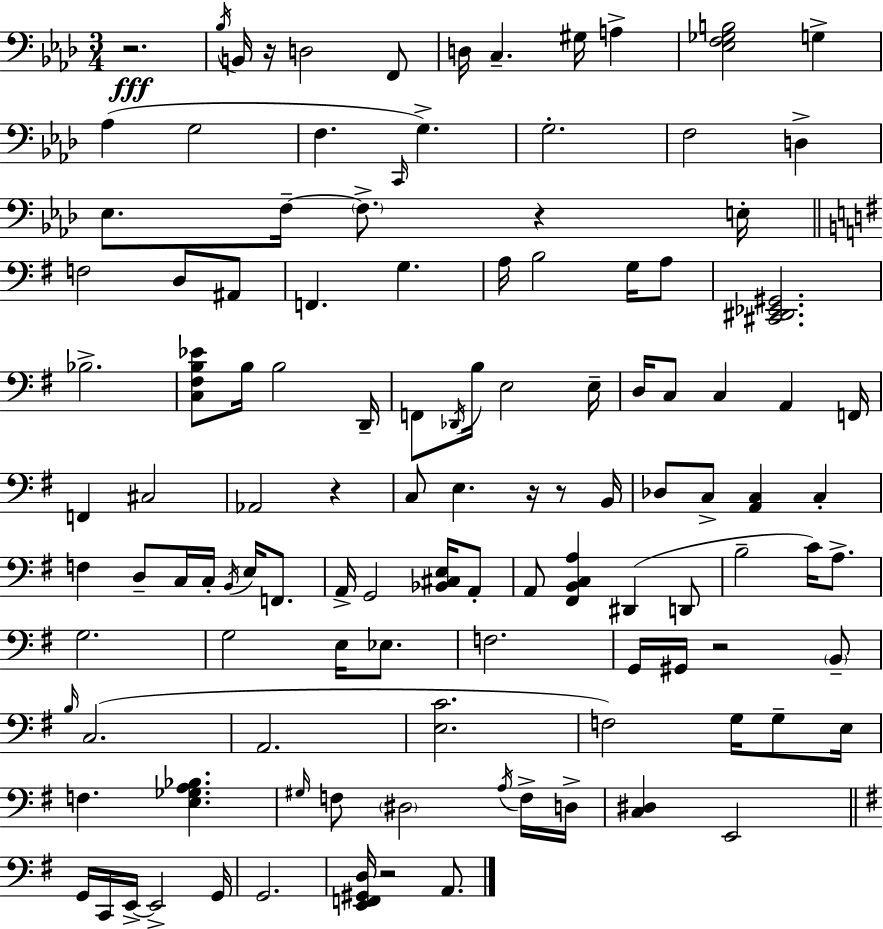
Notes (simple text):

R/h. {Bb3/s} B2/s R/s D3/h F2/e D3/s C3/q. G#3/s A3/q [Eb3,F3,Gb3,B3]/h G3/q Ab3/q G3/h F3/q. {C2/s} G3/q. G3/h. F3/h D3/q Eb3/e. F3/s F3/e. R/q E3/s F3/h D3/e A#2/e F2/q. G3/q. A3/s B3/h G3/s A3/e [C#2,D#2,Eb2,G#2]/h. Bb3/h. [C3,F#3,B3,Eb4]/e B3/s B3/h D2/s F2/e {Db2/s} B3/s E3/h E3/s D3/s C3/e C3/q A2/q F2/s F2/q C#3/h Ab2/h R/q C3/e E3/q. R/s R/e B2/s Db3/e C3/e [A2,C3]/q C3/q F3/q D3/e C3/s C3/s {B2/s} E3/s F2/e. A2/s G2/h [Bb2,C#3,E3]/s A2/e A2/e [F#2,B2,C3,A3]/q D#2/q D2/e B3/h C4/s A3/e. G3/h. G3/h E3/s Eb3/e. F3/h. G2/s G#2/s R/h B2/e {B3/s} C3/h. A2/h. [E3,C4]/h. F3/h G3/s G3/e E3/s F3/q. [E3,Gb3,A3,Bb3]/q. {G#3/s} F3/e D#3/h {A3/s} F3/s D3/s [C3,D#3]/q E2/h G2/s C2/s E2/s E2/h G2/s G2/h. [E2,F2,G#2,D3]/s R/h A2/e.